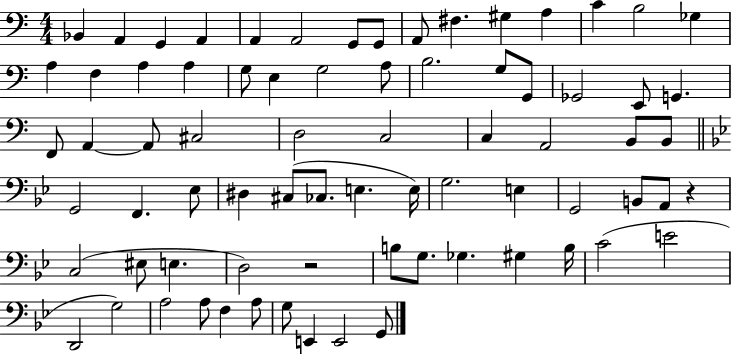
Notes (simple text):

Bb2/q A2/q G2/q A2/q A2/q A2/h G2/e G2/e A2/e F#3/q. G#3/q A3/q C4/q B3/h Gb3/q A3/q F3/q A3/q A3/q G3/e E3/q G3/h A3/e B3/h. G3/e G2/e Gb2/h E2/e G2/q. F2/e A2/q A2/e C#3/h D3/h C3/h C3/q A2/h B2/e B2/e G2/h F2/q. Eb3/e D#3/q C#3/e Cb3/e. E3/q. E3/s G3/h. E3/q G2/h B2/e A2/e R/q C3/h E#3/e E3/q. D3/h R/h B3/e G3/e. Gb3/q. G#3/q B3/s C4/h E4/h D2/h G3/h A3/h A3/e F3/q A3/e G3/e E2/q E2/h G2/e